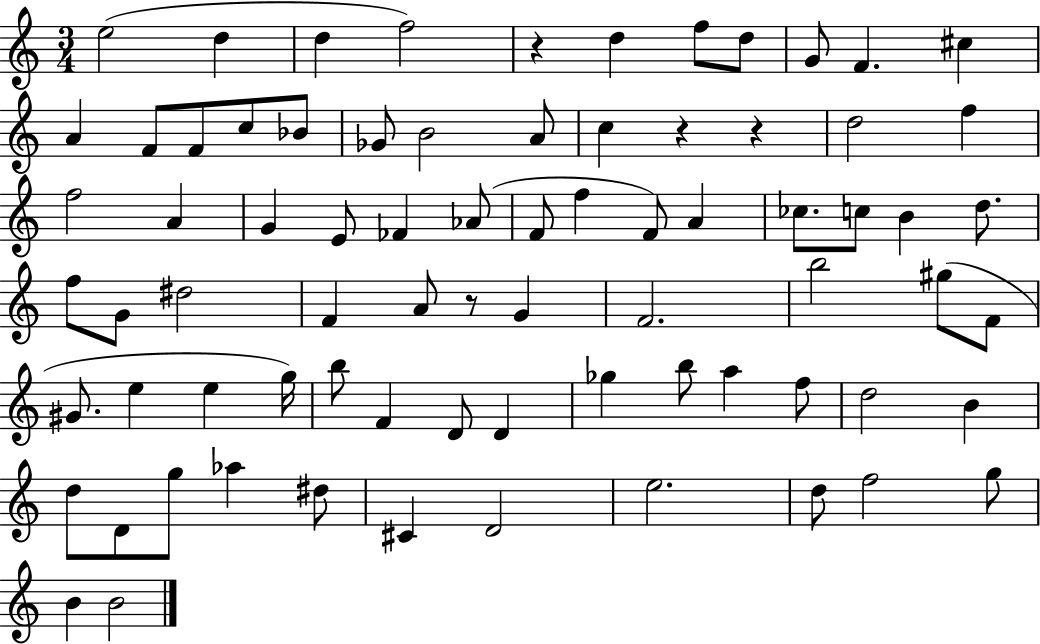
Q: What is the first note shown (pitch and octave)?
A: E5